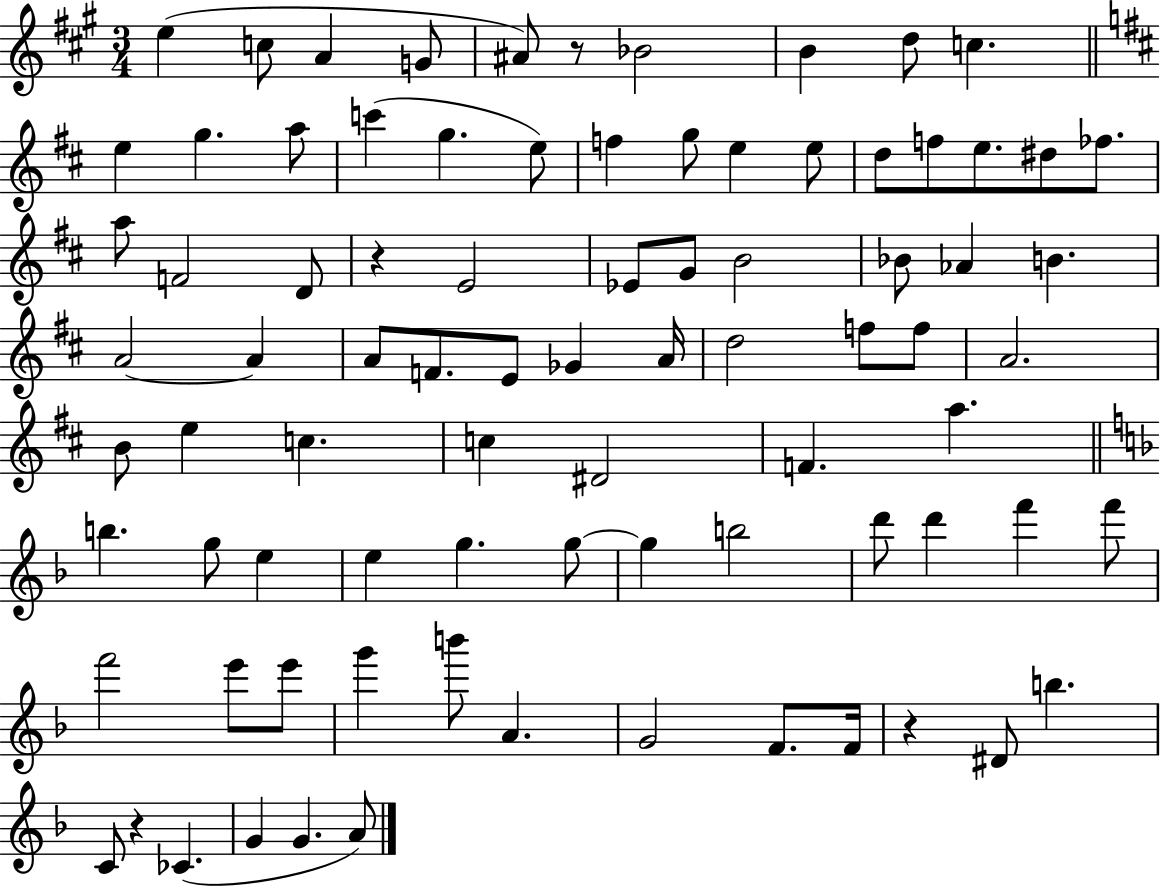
{
  \clef treble
  \numericTimeSignature
  \time 3/4
  \key a \major
  e''4( c''8 a'4 g'8 | ais'8) r8 bes'2 | b'4 d''8 c''4. | \bar "||" \break \key d \major e''4 g''4. a''8 | c'''4( g''4. e''8) | f''4 g''8 e''4 e''8 | d''8 f''8 e''8. dis''8 fes''8. | \break a''8 f'2 d'8 | r4 e'2 | ees'8 g'8 b'2 | bes'8 aes'4 b'4. | \break a'2~ a'4 | a'8 f'8. e'8 ges'4 a'16 | d''2 f''8 f''8 | a'2. | \break b'8 e''4 c''4. | c''4 dis'2 | f'4. a''4. | \bar "||" \break \key d \minor b''4. g''8 e''4 | e''4 g''4. g''8~ | g''4 b''2 | d'''8 d'''4 f'''4 f'''8 | \break f'''2 e'''8 e'''8 | g'''4 b'''8 a'4. | g'2 f'8. f'16 | r4 dis'8 b''4. | \break c'8 r4 ces'4.( | g'4 g'4. a'8) | \bar "|."
}